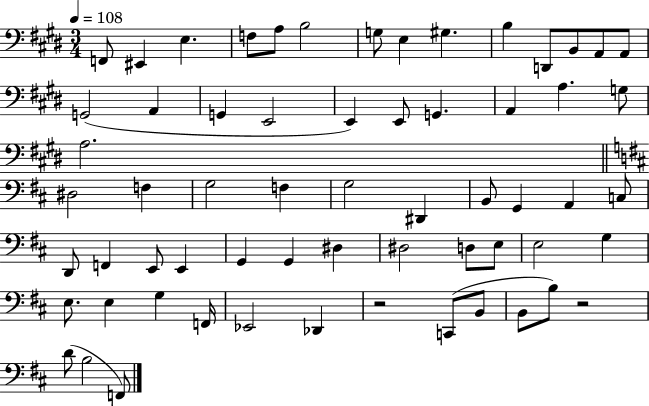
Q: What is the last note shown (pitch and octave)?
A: F2